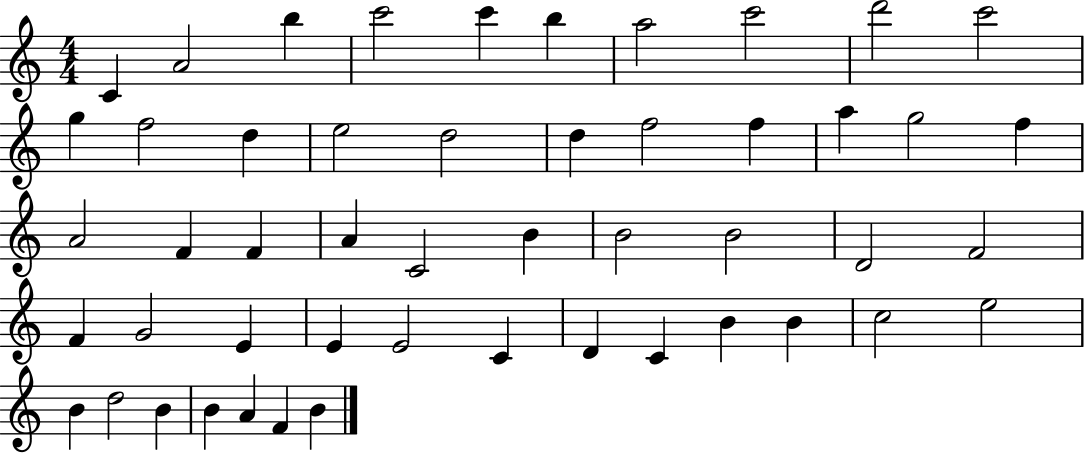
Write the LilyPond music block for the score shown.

{
  \clef treble
  \numericTimeSignature
  \time 4/4
  \key c \major
  c'4 a'2 b''4 | c'''2 c'''4 b''4 | a''2 c'''2 | d'''2 c'''2 | \break g''4 f''2 d''4 | e''2 d''2 | d''4 f''2 f''4 | a''4 g''2 f''4 | \break a'2 f'4 f'4 | a'4 c'2 b'4 | b'2 b'2 | d'2 f'2 | \break f'4 g'2 e'4 | e'4 e'2 c'4 | d'4 c'4 b'4 b'4 | c''2 e''2 | \break b'4 d''2 b'4 | b'4 a'4 f'4 b'4 | \bar "|."
}